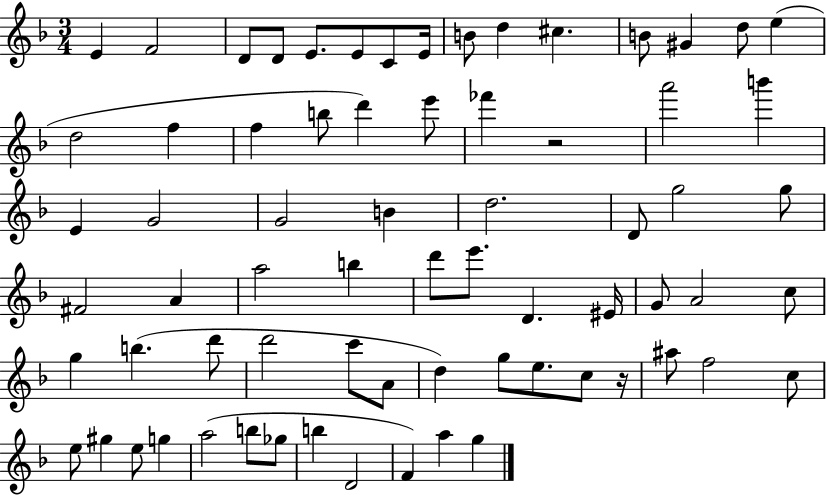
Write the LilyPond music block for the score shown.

{
  \clef treble
  \numericTimeSignature
  \time 3/4
  \key f \major
  e'4 f'2 | d'8 d'8 e'8. e'8 c'8 e'16 | b'8 d''4 cis''4. | b'8 gis'4 d''8 e''4( | \break d''2 f''4 | f''4 b''8 d'''4) e'''8 | fes'''4 r2 | a'''2 b'''4 | \break e'4 g'2 | g'2 b'4 | d''2. | d'8 g''2 g''8 | \break fis'2 a'4 | a''2 b''4 | d'''8 e'''8. d'4. eis'16 | g'8 a'2 c''8 | \break g''4 b''4.( d'''8 | d'''2 c'''8 a'8 | d''4) g''8 e''8. c''8 r16 | ais''8 f''2 c''8 | \break e''8 gis''4 e''8 g''4 | a''2( b''8 ges''8 | b''4 d'2 | f'4) a''4 g''4 | \break \bar "|."
}